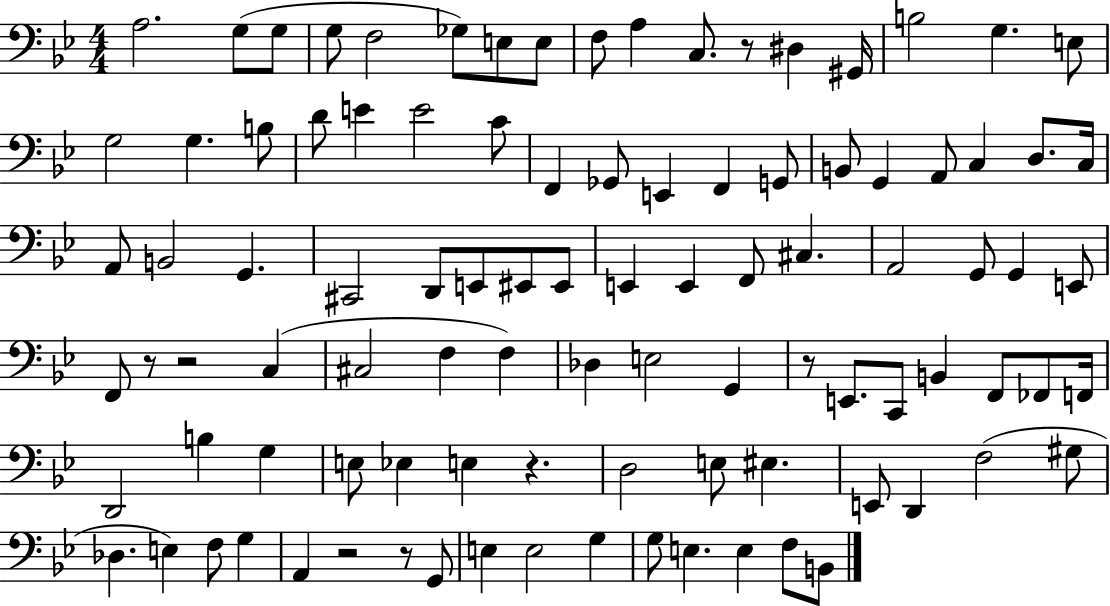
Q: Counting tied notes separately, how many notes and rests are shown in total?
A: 98